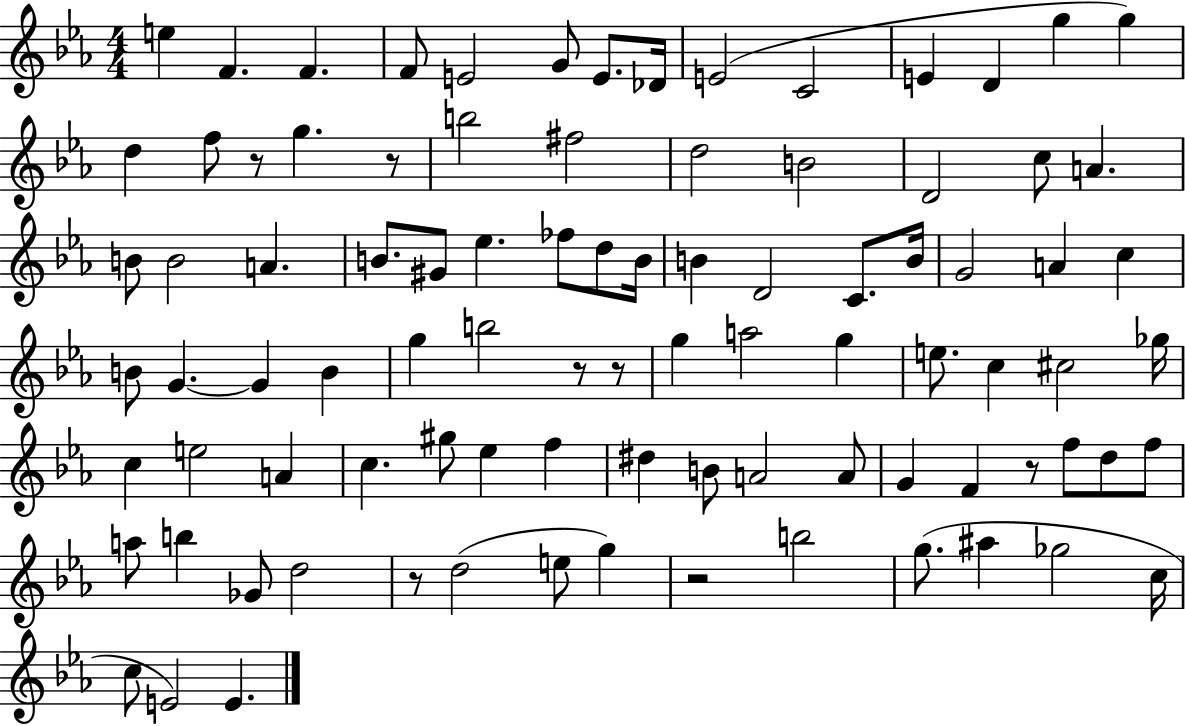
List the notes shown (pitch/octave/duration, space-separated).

E5/q F4/q. F4/q. F4/e E4/h G4/e E4/e. Db4/s E4/h C4/h E4/q D4/q G5/q G5/q D5/q F5/e R/e G5/q. R/e B5/h F#5/h D5/h B4/h D4/h C5/e A4/q. B4/e B4/h A4/q. B4/e. G#4/e Eb5/q. Fb5/e D5/e B4/s B4/q D4/h C4/e. B4/s G4/h A4/q C5/q B4/e G4/q. G4/q B4/q G5/q B5/h R/e R/e G5/q A5/h G5/q E5/e. C5/q C#5/h Gb5/s C5/q E5/h A4/q C5/q. G#5/e Eb5/q F5/q D#5/q B4/e A4/h A4/e G4/q F4/q R/e F5/e D5/e F5/e A5/e B5/q Gb4/e D5/h R/e D5/h E5/e G5/q R/h B5/h G5/e. A#5/q Gb5/h C5/s C5/e E4/h E4/q.